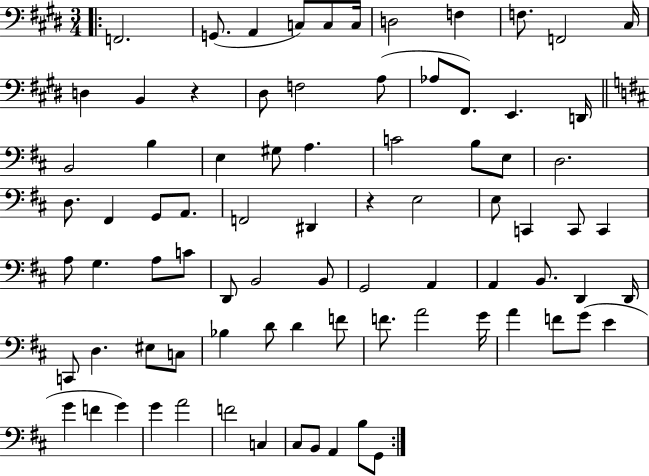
{
  \clef bass
  \numericTimeSignature
  \time 3/4
  \key e \major
  \repeat volta 2 { \bar ".|:" f,2. | g,8.( a,4 c8) c8 c16 | d2 f4 | f8. f,2 cis16 | \break d4 b,4 r4 | dis8 f2 a8( | aes8 fis,8.) e,4. d,16 | \bar "||" \break \key b \minor b,2 b4 | e4 gis8 a4. | c'2 b8 e8 | d2. | \break d8. fis,4 g,8 a,8. | f,2 dis,4 | r4 e2 | e8 c,4 c,8 c,4 | \break a8 g4. a8 c'8 | d,8 b,2 b,8 | g,2 a,4 | a,4 b,8. d,4 d,16 | \break c,8 d4. eis8 c8 | bes4 d'8 d'4 f'8 | f'8. a'2 g'16 | a'4 f'8 g'8( e'4 | \break g'4 f'4 g'4) | g'4 a'2 | f'2 c4 | cis8 b,8 a,4 b8 g,8 | \break }
}